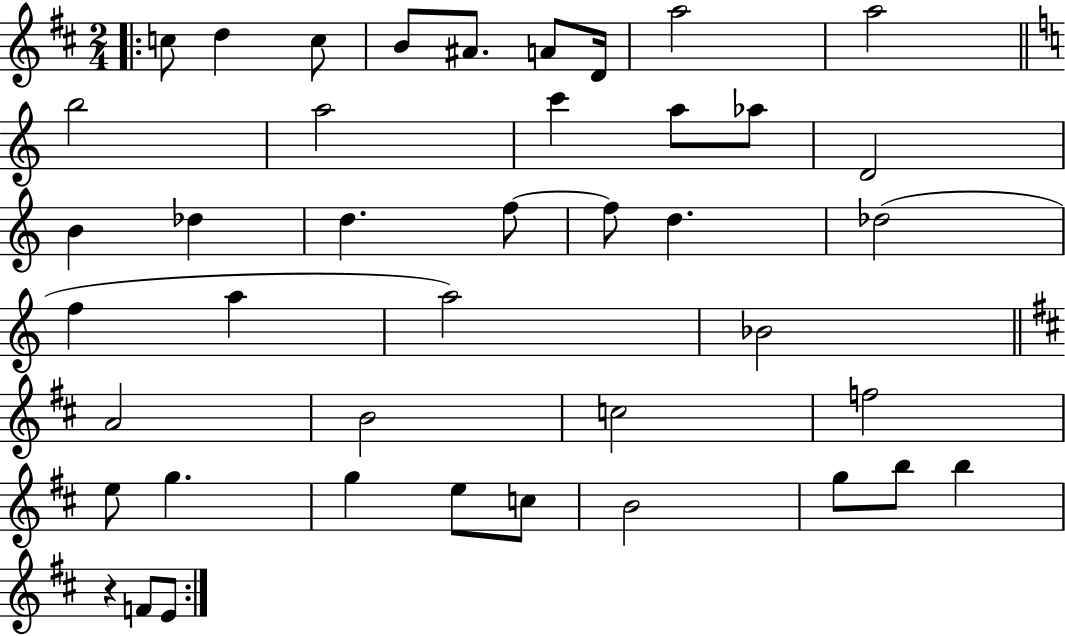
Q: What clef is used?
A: treble